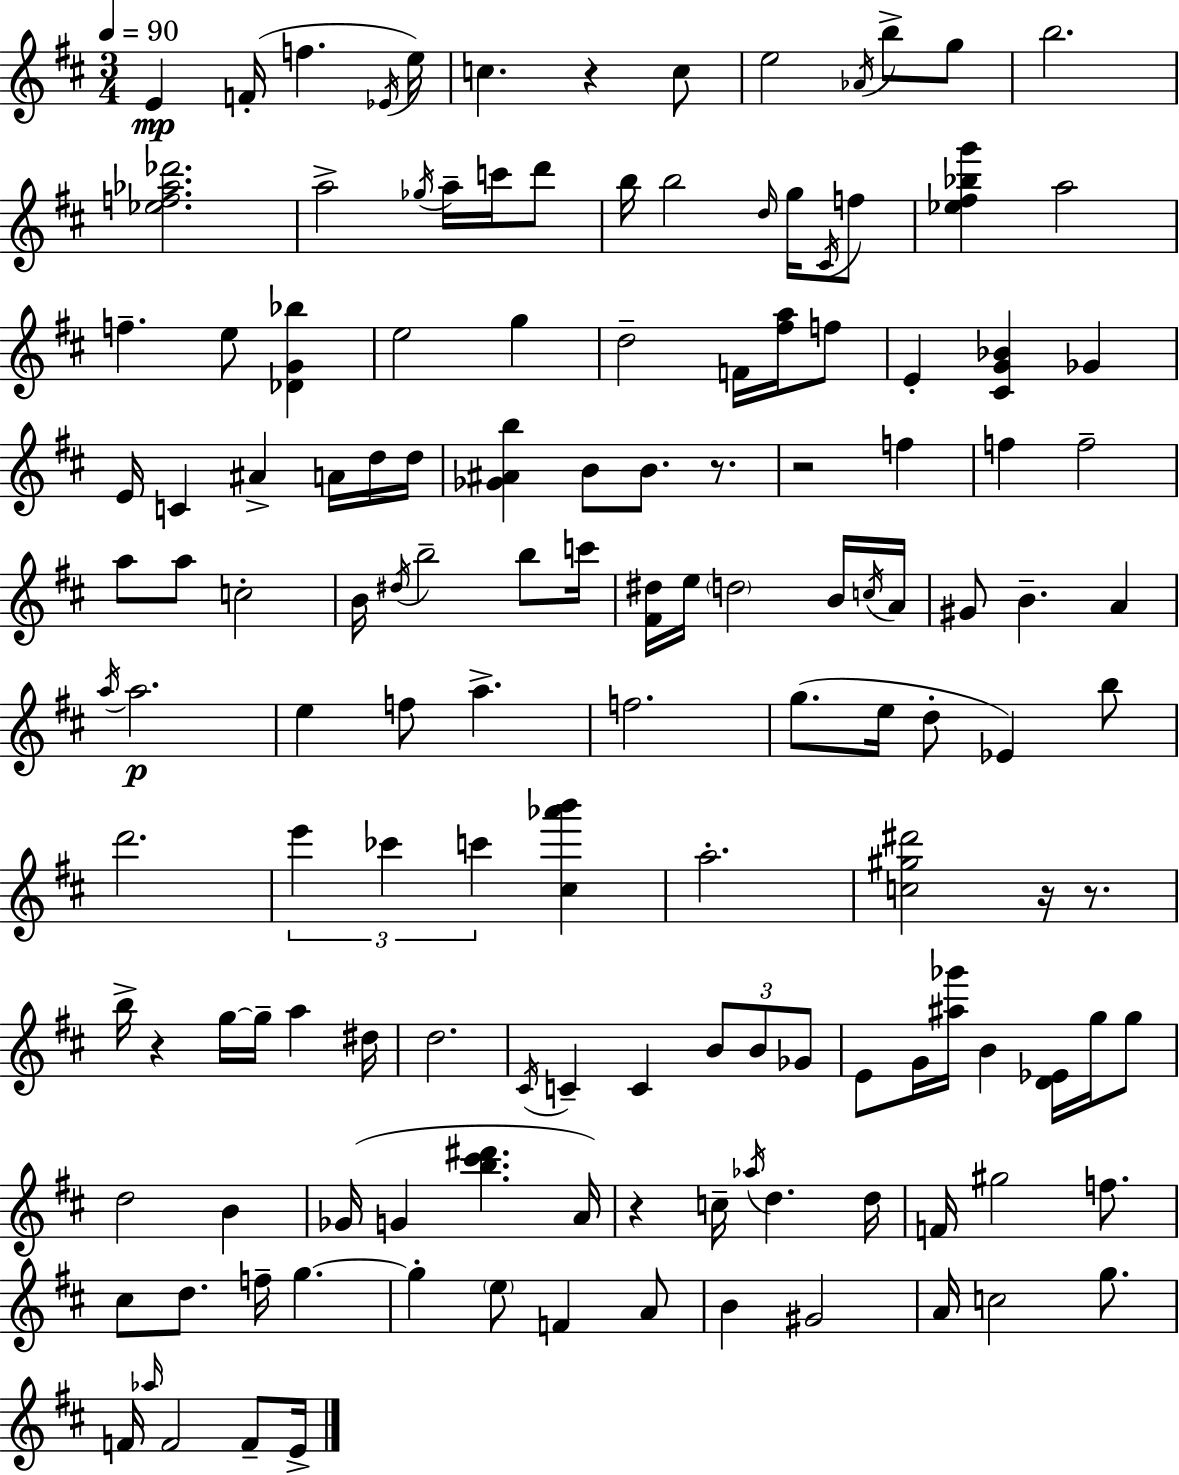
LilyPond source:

{
  \clef treble
  \numericTimeSignature
  \time 3/4
  \key d \major
  \tempo 4 = 90
  e'4\mp f'16-.( f''4. \acciaccatura { ees'16 }) e''16 | c''4. r4 c''8 | e''2 \acciaccatura { aes'16 } b''8-> g''8 | b''2. | \break <ees'' f'' aes'' des'''>2. | a''2-> \acciaccatura { ges''16 } a''16-- c'''16 d'''8 | b''16 b''2 \grace { d''16 } g''16 \acciaccatura { cis'16 } f''8 | <ees'' fis'' bes'' g'''>4 a''2 | \break f''4.-- e''8 <des' g' bes''>4 | e''2 g''4 | d''2-- f'16 <fis'' a''>16 f''8 | e'4-. <cis' g' bes'>4 ges'4 | \break e'16 c'4 ais'4-> a'16 d''16 d''16 | <ges' ais' b''>4 b'8 b'8. r8. | r2 f''4 | f''4 f''2-- | \break a''8 a''8 c''2-. | b'16 \acciaccatura { dis''16 } b''2-- b''8 c'''16 | <fis' dis''>16 e''16 \parenthesize d''2 b'16 \acciaccatura { c''16 } a'16 | gis'8 b'4.-- a'4 | \break \acciaccatura { a''16 } a''2.\p | e''4 f''8 a''4.-> | f''2. | g''8.( e''16 d''8-. ees'4) b''8 | \break d'''2. | \tuplet 3/2 { e'''4 ces'''4 c'''4 } <cis'' aes''' b'''>4 | a''2.-. | <c'' gis'' dis'''>2 r16 r8. | \break b''16-> r4 g''16~ g''16-- a''4 dis''16 | d''2. | \acciaccatura { cis'16 } c'4-- c'4 \tuplet 3/2 { b'8 b'8 ges'8 } | e'8 g'16 <ais'' ges'''>16 b'4 <d' ees'>16 g''16 g''8 | \break d''2 b'4 | ges'16( g'4 <b'' cis''' dis'''>4. a'16) | r4 c''16-- \acciaccatura { aes''16 } d''4. d''16 | f'16 gis''2 f''8. | \break cis''8 d''8. f''16-- g''4.~ | g''4-. \parenthesize e''8 f'4 a'8 | b'4 gis'2 | a'16 c''2 g''8. | \break f'16 \grace { aes''16 } f'2 f'8-- e'16-> | \bar "|."
}